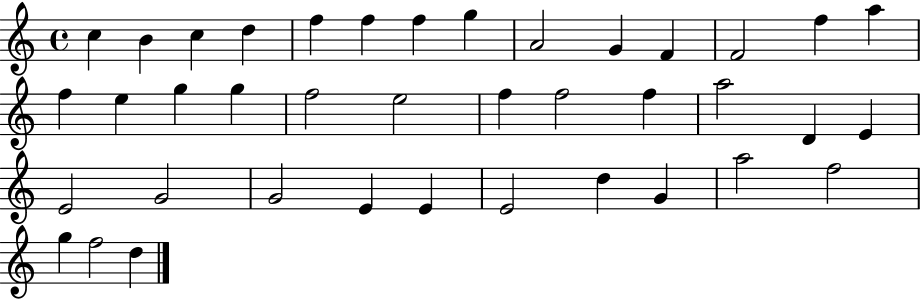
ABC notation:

X:1
T:
M:C
L:1/8
K:C
c2 B2 c2 d2 | f2 f2 f2 g2 | A4 G2 F2 | F4 f2 a2 |
f2 e2 g2 g2 | f4 e4 | f2 f4 f2 | a4 D2 E2 |
E4 G4 | G4 E2 E2 | E4 d2 G2 | a4 f4 |
g2 f4 d2 |]